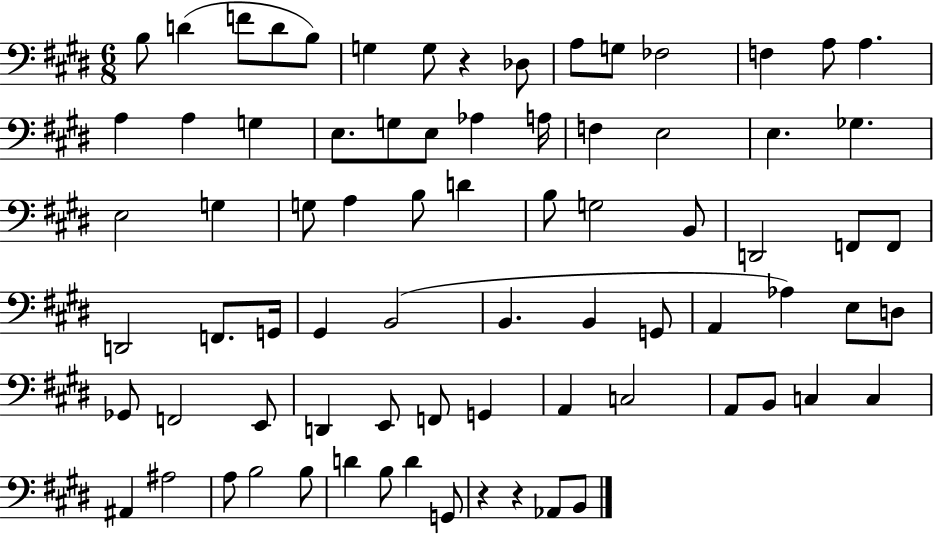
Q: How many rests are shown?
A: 3